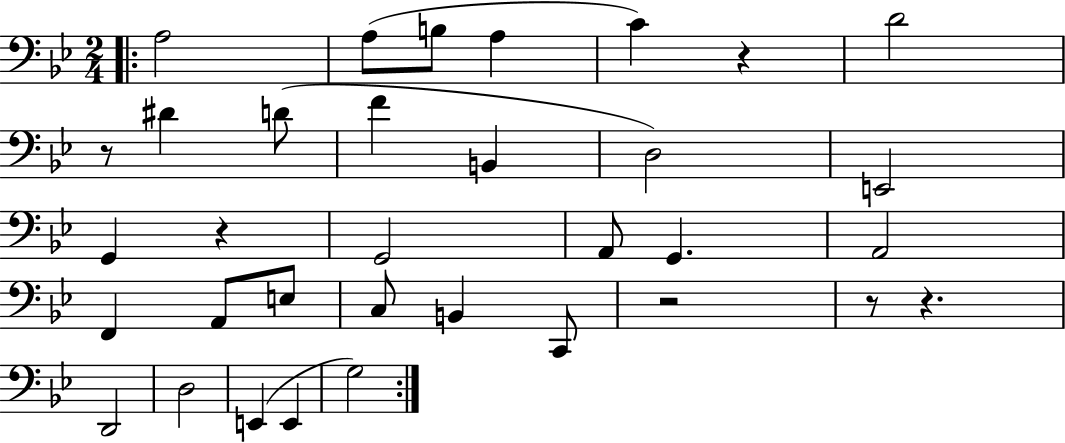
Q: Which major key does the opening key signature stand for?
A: Bb major